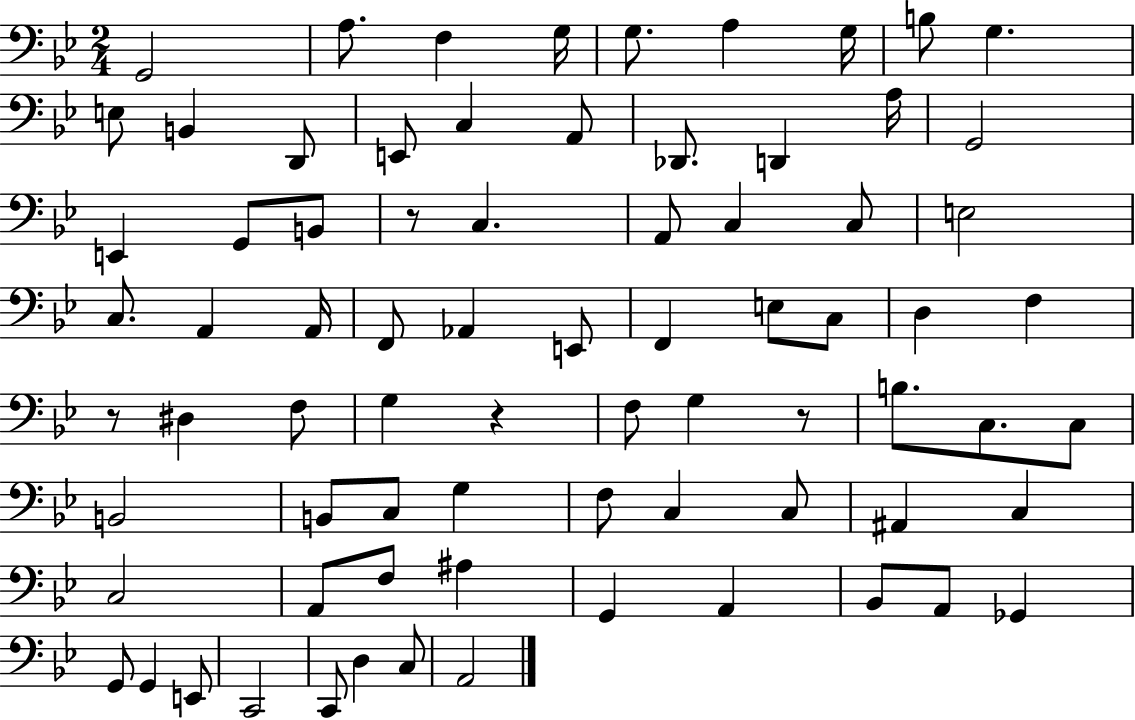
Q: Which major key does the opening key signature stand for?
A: Bb major